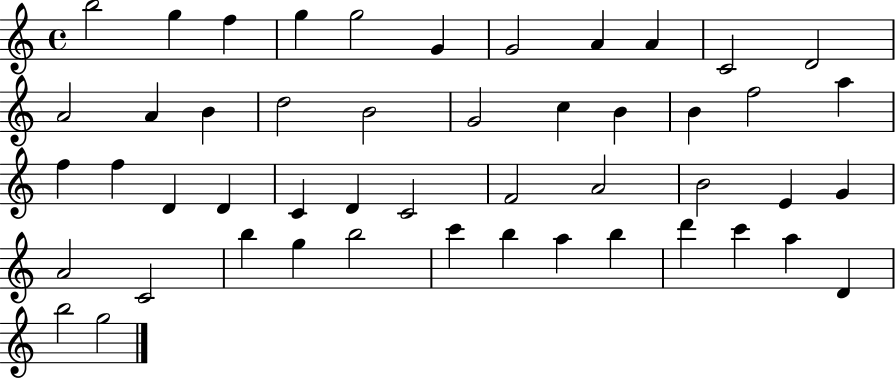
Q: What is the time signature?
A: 4/4